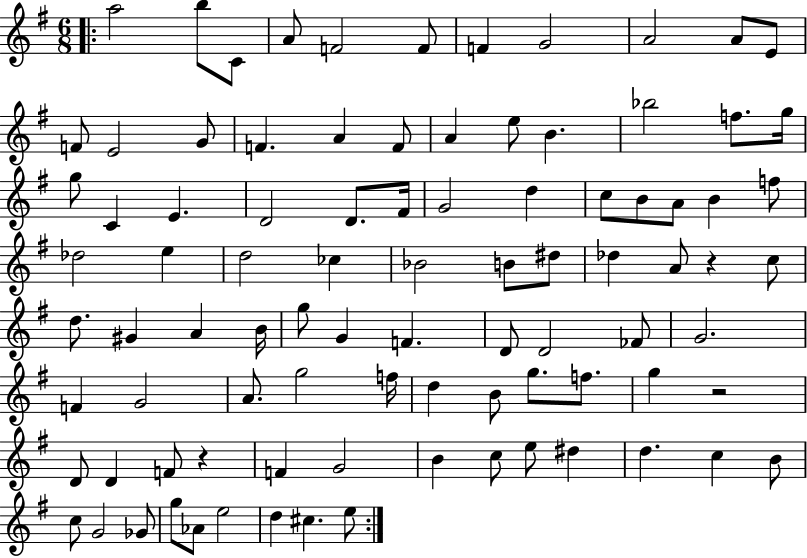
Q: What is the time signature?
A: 6/8